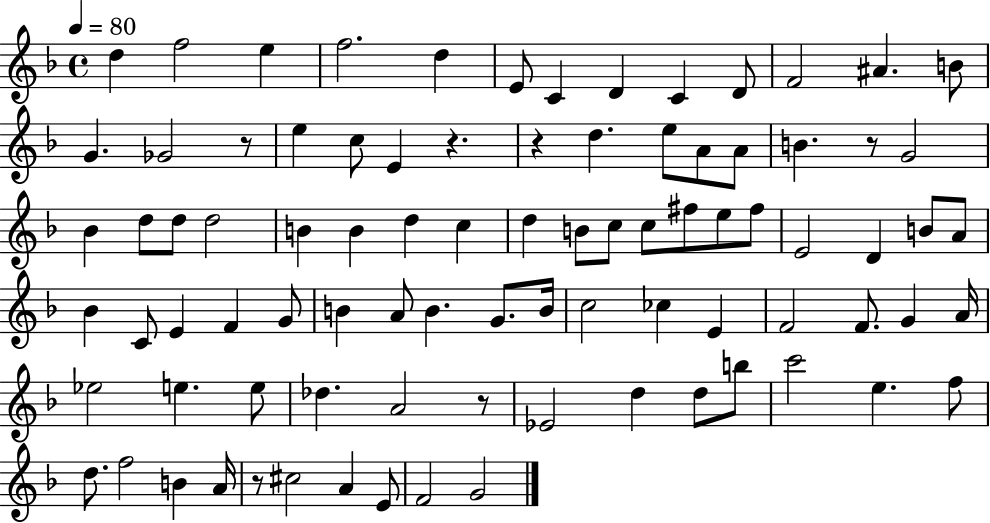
{
  \clef treble
  \time 4/4
  \defaultTimeSignature
  \key f \major
  \tempo 4 = 80
  d''4 f''2 e''4 | f''2. d''4 | e'8 c'4 d'4 c'4 d'8 | f'2 ais'4. b'8 | \break g'4. ges'2 r8 | e''4 c''8 e'4 r4. | r4 d''4. e''8 a'8 a'8 | b'4. r8 g'2 | \break bes'4 d''8 d''8 d''2 | b'4 b'4 d''4 c''4 | d''4 b'8 c''8 c''8 fis''8 e''8 fis''8 | e'2 d'4 b'8 a'8 | \break bes'4 c'8 e'4 f'4 g'8 | b'4 a'8 b'4. g'8. b'16 | c''2 ces''4 e'4 | f'2 f'8. g'4 a'16 | \break ees''2 e''4. e''8 | des''4. a'2 r8 | ees'2 d''4 d''8 b''8 | c'''2 e''4. f''8 | \break d''8. f''2 b'4 a'16 | r8 cis''2 a'4 e'8 | f'2 g'2 | \bar "|."
}